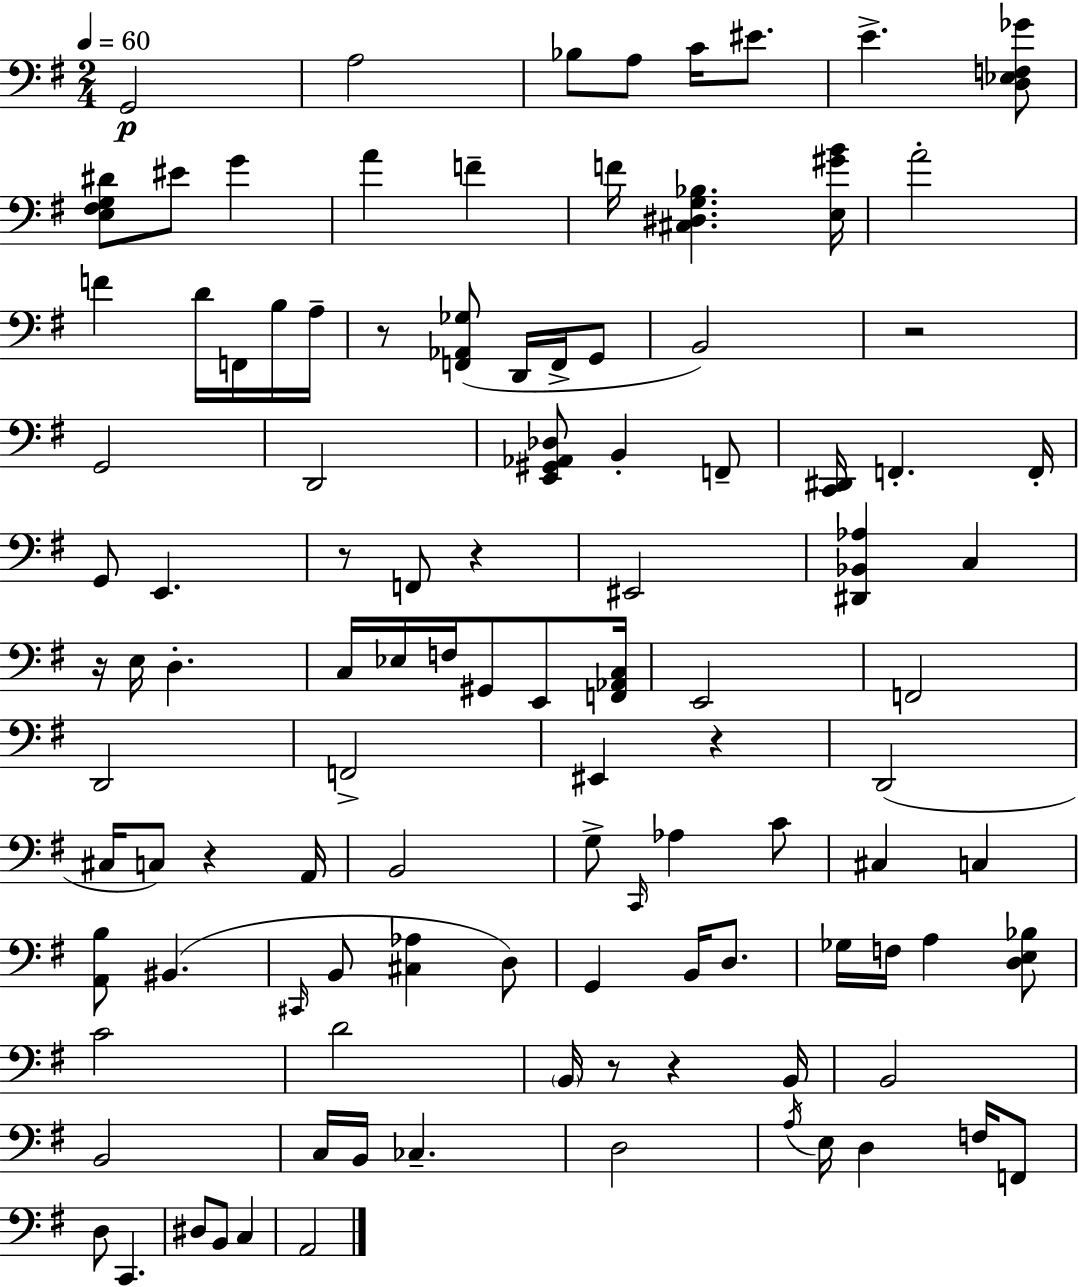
{
  \clef bass
  \numericTimeSignature
  \time 2/4
  \key g \major
  \tempo 4 = 60
  g,2\p | a2 | bes8 a8 c'16 eis'8. | e'4.-> <d ees f ges'>8 | \break <e fis g dis'>8 eis'8 g'4 | a'4 f'4-- | f'16 <cis dis g bes>4. <e gis' b'>16 | a'2-. | \break f'4 d'16 f,16 b16 a16-- | r8 <f, aes, ges>8( d,16 f,16-> g,8 | b,2) | r2 | \break g,2 | d,2 | <e, gis, aes, des>8 b,4-. f,8-- | <c, dis,>16 f,4.-. f,16-. | \break g,8 e,4. | r8 f,8 r4 | eis,2 | <dis, bes, aes>4 c4 | \break r16 e16 d4.-. | c16 ees16 f16 gis,8 e,8 <f, aes, c>16 | e,2 | f,2 | \break d,2 | f,2-> | eis,4 r4 | d,2( | \break cis16 c8) r4 a,16 | b,2 | g8-> \grace { c,16 } aes4 c'8 | cis4 c4 | \break <a, b>8 bis,4.( | \grace { cis,16 } b,8 <cis aes>4 d8) | g,4 b,16 d8. | ges16 f16 a4 <d e bes>8 | \break c'2 | d'2 | \parenthesize b,16 r8 r4 b,16 | b,2 | \break b,2 | c16 b,16 ces4.-- | d2 | \acciaccatura { a16 } e16 d4 f16 f,8 | \break d8 c,4. | dis8 b,8 c4 | a,2 | \bar "|."
}